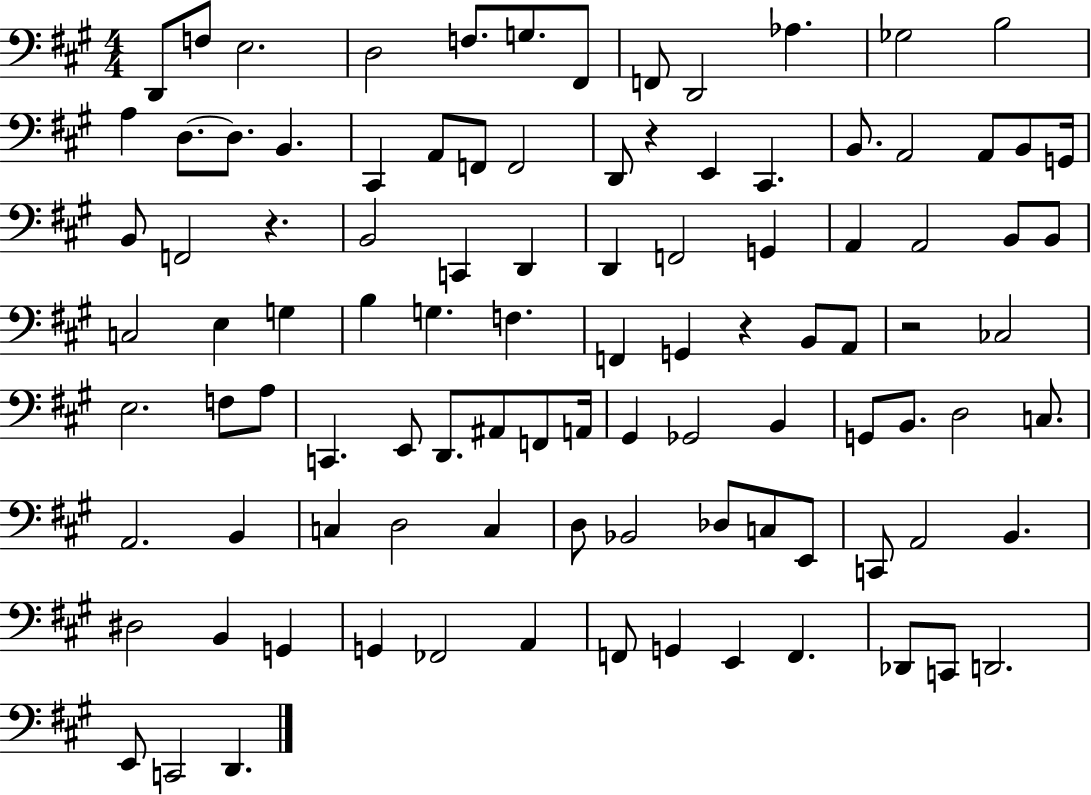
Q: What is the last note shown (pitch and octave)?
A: D2